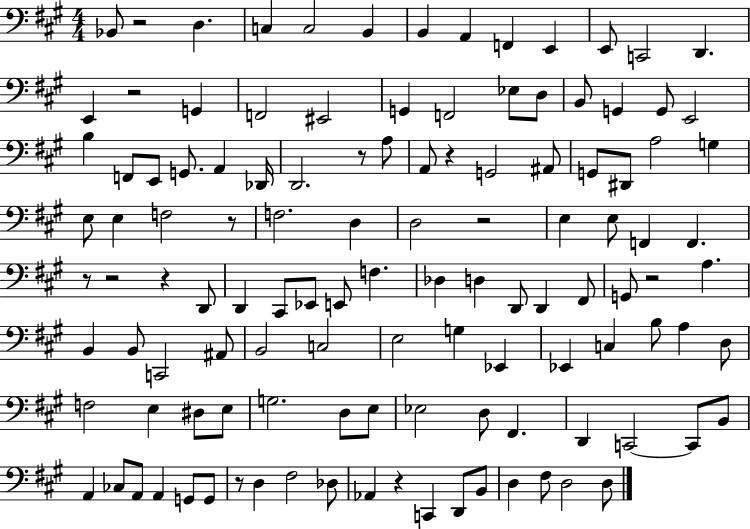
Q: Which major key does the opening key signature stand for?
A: A major